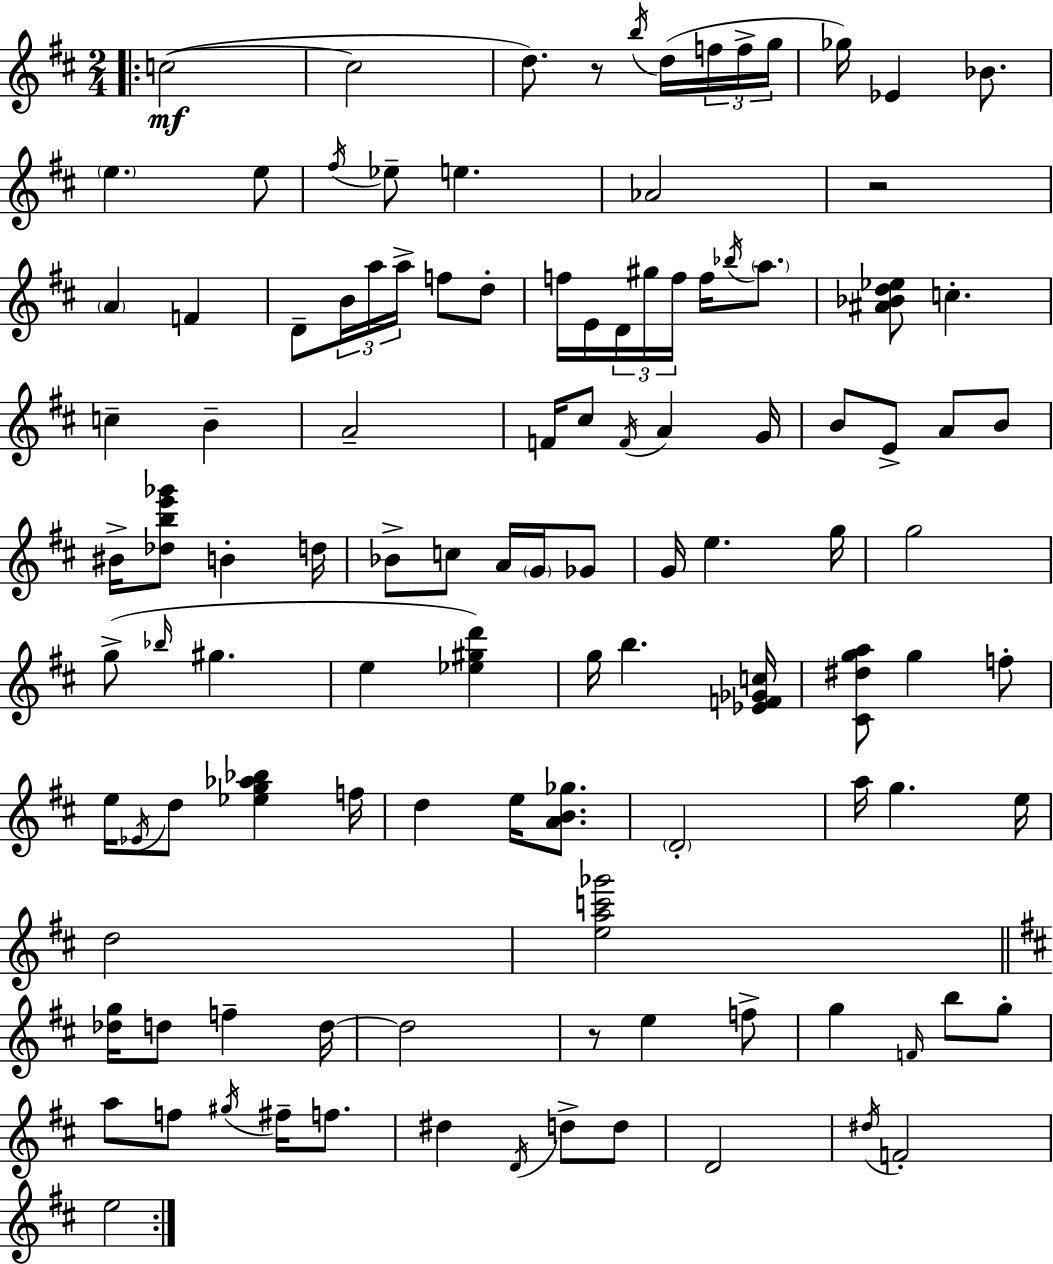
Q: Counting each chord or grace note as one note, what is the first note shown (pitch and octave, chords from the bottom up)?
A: C5